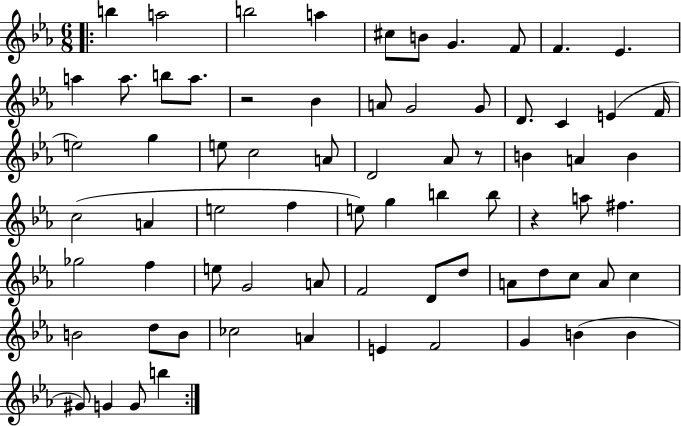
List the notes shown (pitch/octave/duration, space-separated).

B5/q A5/h B5/h A5/q C#5/e B4/e G4/q. F4/e F4/q. Eb4/q. A5/q A5/e. B5/e A5/e. R/h Bb4/q A4/e G4/h G4/e D4/e. C4/q E4/q F4/s E5/h G5/q E5/e C5/h A4/e D4/h Ab4/e R/e B4/q A4/q B4/q C5/h A4/q E5/h F5/q E5/e G5/q B5/q B5/e R/q A5/e F#5/q. Gb5/h F5/q E5/e G4/h A4/e F4/h D4/e D5/e A4/e D5/e C5/e A4/e C5/q B4/h D5/e B4/e Cb5/h A4/q E4/q F4/h G4/q B4/q B4/q G#4/e G4/q G4/e B5/q